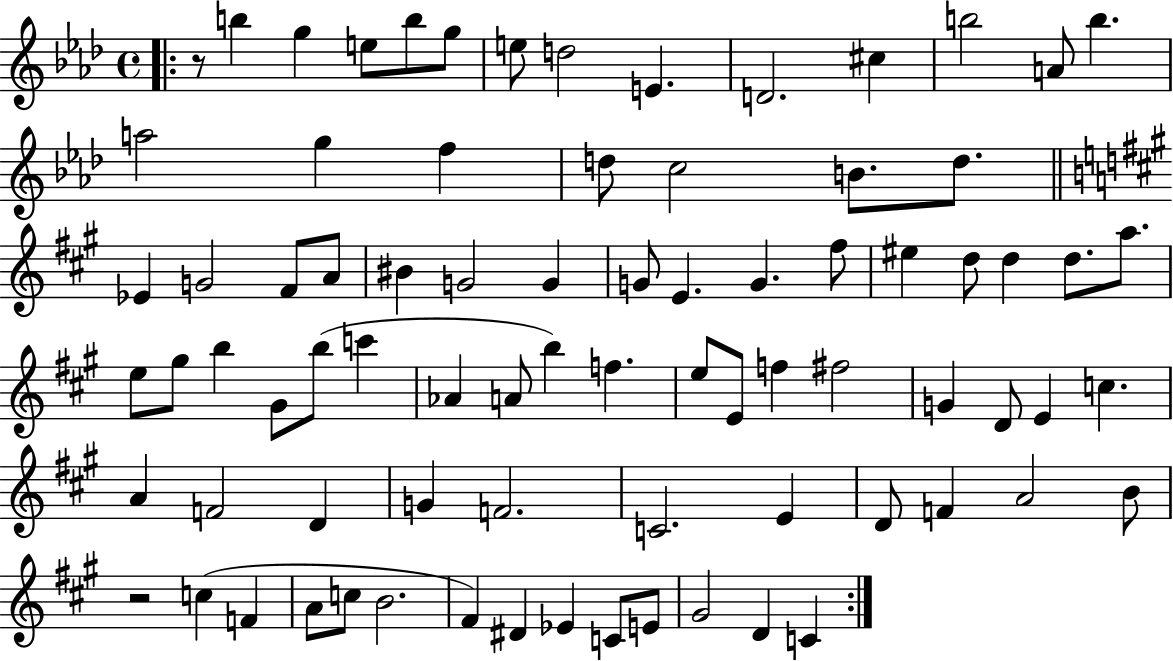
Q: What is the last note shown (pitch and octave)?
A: C4